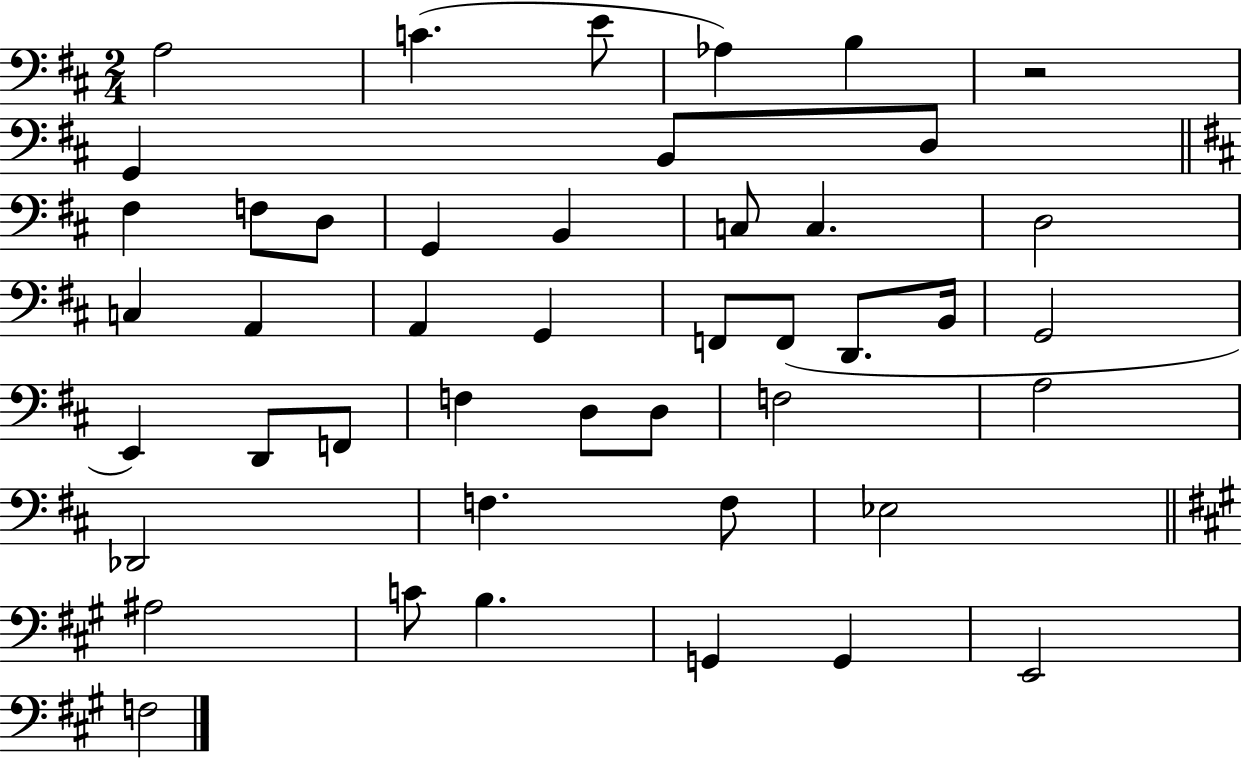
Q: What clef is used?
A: bass